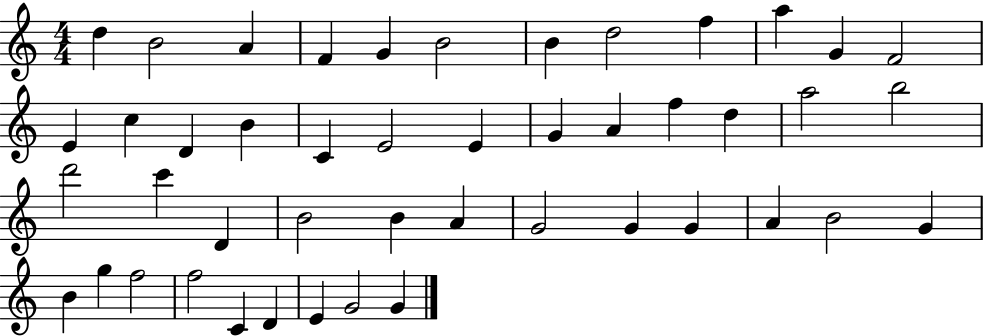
{
  \clef treble
  \numericTimeSignature
  \time 4/4
  \key c \major
  d''4 b'2 a'4 | f'4 g'4 b'2 | b'4 d''2 f''4 | a''4 g'4 f'2 | \break e'4 c''4 d'4 b'4 | c'4 e'2 e'4 | g'4 a'4 f''4 d''4 | a''2 b''2 | \break d'''2 c'''4 d'4 | b'2 b'4 a'4 | g'2 g'4 g'4 | a'4 b'2 g'4 | \break b'4 g''4 f''2 | f''2 c'4 d'4 | e'4 g'2 g'4 | \bar "|."
}